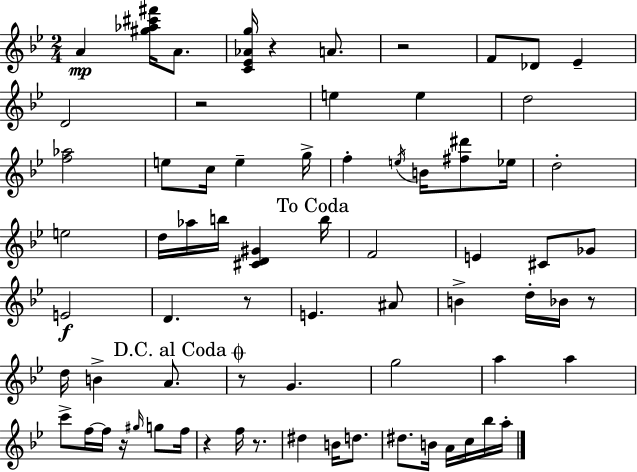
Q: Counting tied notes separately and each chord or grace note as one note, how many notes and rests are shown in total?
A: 72